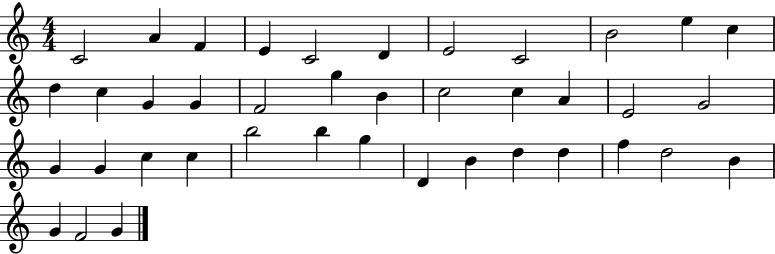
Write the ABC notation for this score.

X:1
T:
M:4/4
L:1/8
K:C
C4 A2 F2 | E2 C4 D2 | E4 C4 | B4 e2 c2 |
d2 c2 G2 G2 | F4 g2 B2 | c4 c2 A2 | E4 G4 |
G2 G2 c2 c2 | b4 b2 g2 | D2 B2 d2 d2 | f2 d4 B2 |
G2 F4 G2 |]